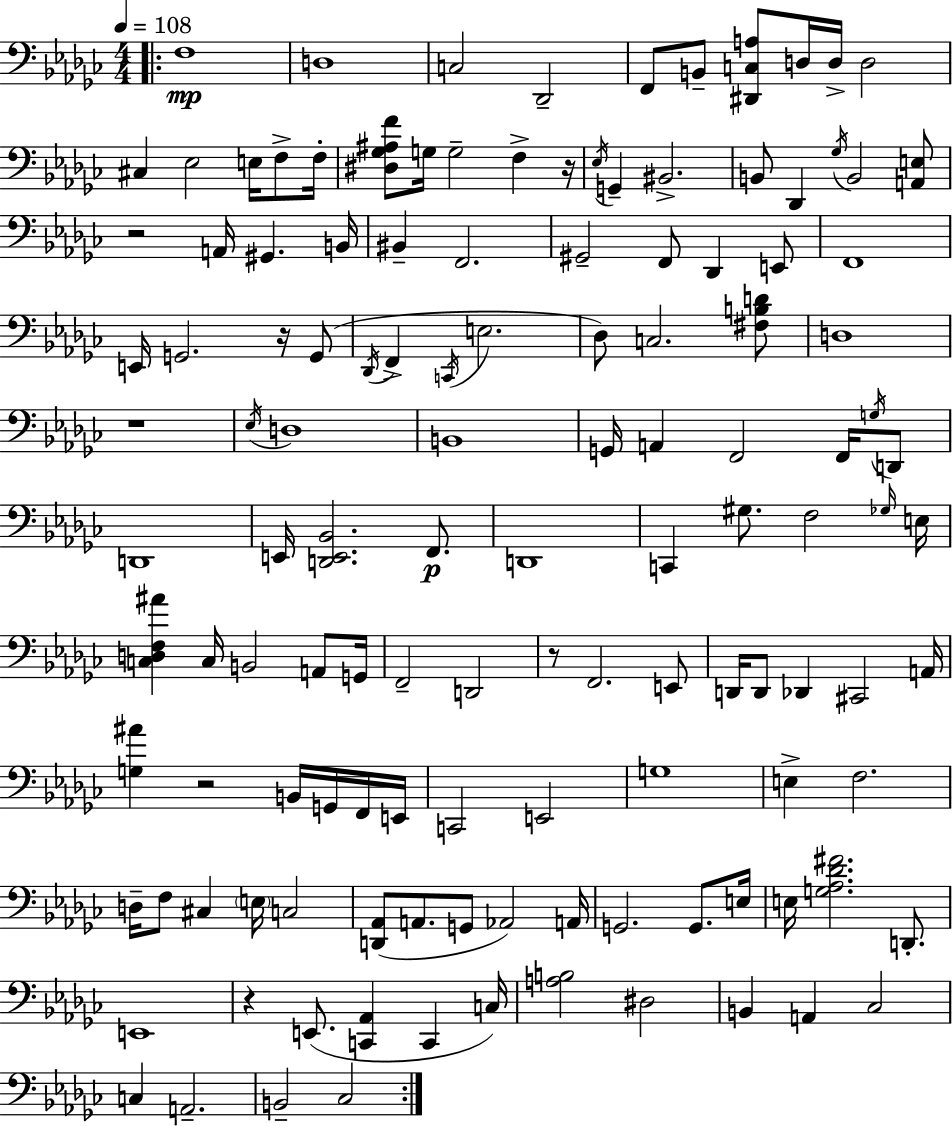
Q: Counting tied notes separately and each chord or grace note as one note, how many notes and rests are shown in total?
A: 128